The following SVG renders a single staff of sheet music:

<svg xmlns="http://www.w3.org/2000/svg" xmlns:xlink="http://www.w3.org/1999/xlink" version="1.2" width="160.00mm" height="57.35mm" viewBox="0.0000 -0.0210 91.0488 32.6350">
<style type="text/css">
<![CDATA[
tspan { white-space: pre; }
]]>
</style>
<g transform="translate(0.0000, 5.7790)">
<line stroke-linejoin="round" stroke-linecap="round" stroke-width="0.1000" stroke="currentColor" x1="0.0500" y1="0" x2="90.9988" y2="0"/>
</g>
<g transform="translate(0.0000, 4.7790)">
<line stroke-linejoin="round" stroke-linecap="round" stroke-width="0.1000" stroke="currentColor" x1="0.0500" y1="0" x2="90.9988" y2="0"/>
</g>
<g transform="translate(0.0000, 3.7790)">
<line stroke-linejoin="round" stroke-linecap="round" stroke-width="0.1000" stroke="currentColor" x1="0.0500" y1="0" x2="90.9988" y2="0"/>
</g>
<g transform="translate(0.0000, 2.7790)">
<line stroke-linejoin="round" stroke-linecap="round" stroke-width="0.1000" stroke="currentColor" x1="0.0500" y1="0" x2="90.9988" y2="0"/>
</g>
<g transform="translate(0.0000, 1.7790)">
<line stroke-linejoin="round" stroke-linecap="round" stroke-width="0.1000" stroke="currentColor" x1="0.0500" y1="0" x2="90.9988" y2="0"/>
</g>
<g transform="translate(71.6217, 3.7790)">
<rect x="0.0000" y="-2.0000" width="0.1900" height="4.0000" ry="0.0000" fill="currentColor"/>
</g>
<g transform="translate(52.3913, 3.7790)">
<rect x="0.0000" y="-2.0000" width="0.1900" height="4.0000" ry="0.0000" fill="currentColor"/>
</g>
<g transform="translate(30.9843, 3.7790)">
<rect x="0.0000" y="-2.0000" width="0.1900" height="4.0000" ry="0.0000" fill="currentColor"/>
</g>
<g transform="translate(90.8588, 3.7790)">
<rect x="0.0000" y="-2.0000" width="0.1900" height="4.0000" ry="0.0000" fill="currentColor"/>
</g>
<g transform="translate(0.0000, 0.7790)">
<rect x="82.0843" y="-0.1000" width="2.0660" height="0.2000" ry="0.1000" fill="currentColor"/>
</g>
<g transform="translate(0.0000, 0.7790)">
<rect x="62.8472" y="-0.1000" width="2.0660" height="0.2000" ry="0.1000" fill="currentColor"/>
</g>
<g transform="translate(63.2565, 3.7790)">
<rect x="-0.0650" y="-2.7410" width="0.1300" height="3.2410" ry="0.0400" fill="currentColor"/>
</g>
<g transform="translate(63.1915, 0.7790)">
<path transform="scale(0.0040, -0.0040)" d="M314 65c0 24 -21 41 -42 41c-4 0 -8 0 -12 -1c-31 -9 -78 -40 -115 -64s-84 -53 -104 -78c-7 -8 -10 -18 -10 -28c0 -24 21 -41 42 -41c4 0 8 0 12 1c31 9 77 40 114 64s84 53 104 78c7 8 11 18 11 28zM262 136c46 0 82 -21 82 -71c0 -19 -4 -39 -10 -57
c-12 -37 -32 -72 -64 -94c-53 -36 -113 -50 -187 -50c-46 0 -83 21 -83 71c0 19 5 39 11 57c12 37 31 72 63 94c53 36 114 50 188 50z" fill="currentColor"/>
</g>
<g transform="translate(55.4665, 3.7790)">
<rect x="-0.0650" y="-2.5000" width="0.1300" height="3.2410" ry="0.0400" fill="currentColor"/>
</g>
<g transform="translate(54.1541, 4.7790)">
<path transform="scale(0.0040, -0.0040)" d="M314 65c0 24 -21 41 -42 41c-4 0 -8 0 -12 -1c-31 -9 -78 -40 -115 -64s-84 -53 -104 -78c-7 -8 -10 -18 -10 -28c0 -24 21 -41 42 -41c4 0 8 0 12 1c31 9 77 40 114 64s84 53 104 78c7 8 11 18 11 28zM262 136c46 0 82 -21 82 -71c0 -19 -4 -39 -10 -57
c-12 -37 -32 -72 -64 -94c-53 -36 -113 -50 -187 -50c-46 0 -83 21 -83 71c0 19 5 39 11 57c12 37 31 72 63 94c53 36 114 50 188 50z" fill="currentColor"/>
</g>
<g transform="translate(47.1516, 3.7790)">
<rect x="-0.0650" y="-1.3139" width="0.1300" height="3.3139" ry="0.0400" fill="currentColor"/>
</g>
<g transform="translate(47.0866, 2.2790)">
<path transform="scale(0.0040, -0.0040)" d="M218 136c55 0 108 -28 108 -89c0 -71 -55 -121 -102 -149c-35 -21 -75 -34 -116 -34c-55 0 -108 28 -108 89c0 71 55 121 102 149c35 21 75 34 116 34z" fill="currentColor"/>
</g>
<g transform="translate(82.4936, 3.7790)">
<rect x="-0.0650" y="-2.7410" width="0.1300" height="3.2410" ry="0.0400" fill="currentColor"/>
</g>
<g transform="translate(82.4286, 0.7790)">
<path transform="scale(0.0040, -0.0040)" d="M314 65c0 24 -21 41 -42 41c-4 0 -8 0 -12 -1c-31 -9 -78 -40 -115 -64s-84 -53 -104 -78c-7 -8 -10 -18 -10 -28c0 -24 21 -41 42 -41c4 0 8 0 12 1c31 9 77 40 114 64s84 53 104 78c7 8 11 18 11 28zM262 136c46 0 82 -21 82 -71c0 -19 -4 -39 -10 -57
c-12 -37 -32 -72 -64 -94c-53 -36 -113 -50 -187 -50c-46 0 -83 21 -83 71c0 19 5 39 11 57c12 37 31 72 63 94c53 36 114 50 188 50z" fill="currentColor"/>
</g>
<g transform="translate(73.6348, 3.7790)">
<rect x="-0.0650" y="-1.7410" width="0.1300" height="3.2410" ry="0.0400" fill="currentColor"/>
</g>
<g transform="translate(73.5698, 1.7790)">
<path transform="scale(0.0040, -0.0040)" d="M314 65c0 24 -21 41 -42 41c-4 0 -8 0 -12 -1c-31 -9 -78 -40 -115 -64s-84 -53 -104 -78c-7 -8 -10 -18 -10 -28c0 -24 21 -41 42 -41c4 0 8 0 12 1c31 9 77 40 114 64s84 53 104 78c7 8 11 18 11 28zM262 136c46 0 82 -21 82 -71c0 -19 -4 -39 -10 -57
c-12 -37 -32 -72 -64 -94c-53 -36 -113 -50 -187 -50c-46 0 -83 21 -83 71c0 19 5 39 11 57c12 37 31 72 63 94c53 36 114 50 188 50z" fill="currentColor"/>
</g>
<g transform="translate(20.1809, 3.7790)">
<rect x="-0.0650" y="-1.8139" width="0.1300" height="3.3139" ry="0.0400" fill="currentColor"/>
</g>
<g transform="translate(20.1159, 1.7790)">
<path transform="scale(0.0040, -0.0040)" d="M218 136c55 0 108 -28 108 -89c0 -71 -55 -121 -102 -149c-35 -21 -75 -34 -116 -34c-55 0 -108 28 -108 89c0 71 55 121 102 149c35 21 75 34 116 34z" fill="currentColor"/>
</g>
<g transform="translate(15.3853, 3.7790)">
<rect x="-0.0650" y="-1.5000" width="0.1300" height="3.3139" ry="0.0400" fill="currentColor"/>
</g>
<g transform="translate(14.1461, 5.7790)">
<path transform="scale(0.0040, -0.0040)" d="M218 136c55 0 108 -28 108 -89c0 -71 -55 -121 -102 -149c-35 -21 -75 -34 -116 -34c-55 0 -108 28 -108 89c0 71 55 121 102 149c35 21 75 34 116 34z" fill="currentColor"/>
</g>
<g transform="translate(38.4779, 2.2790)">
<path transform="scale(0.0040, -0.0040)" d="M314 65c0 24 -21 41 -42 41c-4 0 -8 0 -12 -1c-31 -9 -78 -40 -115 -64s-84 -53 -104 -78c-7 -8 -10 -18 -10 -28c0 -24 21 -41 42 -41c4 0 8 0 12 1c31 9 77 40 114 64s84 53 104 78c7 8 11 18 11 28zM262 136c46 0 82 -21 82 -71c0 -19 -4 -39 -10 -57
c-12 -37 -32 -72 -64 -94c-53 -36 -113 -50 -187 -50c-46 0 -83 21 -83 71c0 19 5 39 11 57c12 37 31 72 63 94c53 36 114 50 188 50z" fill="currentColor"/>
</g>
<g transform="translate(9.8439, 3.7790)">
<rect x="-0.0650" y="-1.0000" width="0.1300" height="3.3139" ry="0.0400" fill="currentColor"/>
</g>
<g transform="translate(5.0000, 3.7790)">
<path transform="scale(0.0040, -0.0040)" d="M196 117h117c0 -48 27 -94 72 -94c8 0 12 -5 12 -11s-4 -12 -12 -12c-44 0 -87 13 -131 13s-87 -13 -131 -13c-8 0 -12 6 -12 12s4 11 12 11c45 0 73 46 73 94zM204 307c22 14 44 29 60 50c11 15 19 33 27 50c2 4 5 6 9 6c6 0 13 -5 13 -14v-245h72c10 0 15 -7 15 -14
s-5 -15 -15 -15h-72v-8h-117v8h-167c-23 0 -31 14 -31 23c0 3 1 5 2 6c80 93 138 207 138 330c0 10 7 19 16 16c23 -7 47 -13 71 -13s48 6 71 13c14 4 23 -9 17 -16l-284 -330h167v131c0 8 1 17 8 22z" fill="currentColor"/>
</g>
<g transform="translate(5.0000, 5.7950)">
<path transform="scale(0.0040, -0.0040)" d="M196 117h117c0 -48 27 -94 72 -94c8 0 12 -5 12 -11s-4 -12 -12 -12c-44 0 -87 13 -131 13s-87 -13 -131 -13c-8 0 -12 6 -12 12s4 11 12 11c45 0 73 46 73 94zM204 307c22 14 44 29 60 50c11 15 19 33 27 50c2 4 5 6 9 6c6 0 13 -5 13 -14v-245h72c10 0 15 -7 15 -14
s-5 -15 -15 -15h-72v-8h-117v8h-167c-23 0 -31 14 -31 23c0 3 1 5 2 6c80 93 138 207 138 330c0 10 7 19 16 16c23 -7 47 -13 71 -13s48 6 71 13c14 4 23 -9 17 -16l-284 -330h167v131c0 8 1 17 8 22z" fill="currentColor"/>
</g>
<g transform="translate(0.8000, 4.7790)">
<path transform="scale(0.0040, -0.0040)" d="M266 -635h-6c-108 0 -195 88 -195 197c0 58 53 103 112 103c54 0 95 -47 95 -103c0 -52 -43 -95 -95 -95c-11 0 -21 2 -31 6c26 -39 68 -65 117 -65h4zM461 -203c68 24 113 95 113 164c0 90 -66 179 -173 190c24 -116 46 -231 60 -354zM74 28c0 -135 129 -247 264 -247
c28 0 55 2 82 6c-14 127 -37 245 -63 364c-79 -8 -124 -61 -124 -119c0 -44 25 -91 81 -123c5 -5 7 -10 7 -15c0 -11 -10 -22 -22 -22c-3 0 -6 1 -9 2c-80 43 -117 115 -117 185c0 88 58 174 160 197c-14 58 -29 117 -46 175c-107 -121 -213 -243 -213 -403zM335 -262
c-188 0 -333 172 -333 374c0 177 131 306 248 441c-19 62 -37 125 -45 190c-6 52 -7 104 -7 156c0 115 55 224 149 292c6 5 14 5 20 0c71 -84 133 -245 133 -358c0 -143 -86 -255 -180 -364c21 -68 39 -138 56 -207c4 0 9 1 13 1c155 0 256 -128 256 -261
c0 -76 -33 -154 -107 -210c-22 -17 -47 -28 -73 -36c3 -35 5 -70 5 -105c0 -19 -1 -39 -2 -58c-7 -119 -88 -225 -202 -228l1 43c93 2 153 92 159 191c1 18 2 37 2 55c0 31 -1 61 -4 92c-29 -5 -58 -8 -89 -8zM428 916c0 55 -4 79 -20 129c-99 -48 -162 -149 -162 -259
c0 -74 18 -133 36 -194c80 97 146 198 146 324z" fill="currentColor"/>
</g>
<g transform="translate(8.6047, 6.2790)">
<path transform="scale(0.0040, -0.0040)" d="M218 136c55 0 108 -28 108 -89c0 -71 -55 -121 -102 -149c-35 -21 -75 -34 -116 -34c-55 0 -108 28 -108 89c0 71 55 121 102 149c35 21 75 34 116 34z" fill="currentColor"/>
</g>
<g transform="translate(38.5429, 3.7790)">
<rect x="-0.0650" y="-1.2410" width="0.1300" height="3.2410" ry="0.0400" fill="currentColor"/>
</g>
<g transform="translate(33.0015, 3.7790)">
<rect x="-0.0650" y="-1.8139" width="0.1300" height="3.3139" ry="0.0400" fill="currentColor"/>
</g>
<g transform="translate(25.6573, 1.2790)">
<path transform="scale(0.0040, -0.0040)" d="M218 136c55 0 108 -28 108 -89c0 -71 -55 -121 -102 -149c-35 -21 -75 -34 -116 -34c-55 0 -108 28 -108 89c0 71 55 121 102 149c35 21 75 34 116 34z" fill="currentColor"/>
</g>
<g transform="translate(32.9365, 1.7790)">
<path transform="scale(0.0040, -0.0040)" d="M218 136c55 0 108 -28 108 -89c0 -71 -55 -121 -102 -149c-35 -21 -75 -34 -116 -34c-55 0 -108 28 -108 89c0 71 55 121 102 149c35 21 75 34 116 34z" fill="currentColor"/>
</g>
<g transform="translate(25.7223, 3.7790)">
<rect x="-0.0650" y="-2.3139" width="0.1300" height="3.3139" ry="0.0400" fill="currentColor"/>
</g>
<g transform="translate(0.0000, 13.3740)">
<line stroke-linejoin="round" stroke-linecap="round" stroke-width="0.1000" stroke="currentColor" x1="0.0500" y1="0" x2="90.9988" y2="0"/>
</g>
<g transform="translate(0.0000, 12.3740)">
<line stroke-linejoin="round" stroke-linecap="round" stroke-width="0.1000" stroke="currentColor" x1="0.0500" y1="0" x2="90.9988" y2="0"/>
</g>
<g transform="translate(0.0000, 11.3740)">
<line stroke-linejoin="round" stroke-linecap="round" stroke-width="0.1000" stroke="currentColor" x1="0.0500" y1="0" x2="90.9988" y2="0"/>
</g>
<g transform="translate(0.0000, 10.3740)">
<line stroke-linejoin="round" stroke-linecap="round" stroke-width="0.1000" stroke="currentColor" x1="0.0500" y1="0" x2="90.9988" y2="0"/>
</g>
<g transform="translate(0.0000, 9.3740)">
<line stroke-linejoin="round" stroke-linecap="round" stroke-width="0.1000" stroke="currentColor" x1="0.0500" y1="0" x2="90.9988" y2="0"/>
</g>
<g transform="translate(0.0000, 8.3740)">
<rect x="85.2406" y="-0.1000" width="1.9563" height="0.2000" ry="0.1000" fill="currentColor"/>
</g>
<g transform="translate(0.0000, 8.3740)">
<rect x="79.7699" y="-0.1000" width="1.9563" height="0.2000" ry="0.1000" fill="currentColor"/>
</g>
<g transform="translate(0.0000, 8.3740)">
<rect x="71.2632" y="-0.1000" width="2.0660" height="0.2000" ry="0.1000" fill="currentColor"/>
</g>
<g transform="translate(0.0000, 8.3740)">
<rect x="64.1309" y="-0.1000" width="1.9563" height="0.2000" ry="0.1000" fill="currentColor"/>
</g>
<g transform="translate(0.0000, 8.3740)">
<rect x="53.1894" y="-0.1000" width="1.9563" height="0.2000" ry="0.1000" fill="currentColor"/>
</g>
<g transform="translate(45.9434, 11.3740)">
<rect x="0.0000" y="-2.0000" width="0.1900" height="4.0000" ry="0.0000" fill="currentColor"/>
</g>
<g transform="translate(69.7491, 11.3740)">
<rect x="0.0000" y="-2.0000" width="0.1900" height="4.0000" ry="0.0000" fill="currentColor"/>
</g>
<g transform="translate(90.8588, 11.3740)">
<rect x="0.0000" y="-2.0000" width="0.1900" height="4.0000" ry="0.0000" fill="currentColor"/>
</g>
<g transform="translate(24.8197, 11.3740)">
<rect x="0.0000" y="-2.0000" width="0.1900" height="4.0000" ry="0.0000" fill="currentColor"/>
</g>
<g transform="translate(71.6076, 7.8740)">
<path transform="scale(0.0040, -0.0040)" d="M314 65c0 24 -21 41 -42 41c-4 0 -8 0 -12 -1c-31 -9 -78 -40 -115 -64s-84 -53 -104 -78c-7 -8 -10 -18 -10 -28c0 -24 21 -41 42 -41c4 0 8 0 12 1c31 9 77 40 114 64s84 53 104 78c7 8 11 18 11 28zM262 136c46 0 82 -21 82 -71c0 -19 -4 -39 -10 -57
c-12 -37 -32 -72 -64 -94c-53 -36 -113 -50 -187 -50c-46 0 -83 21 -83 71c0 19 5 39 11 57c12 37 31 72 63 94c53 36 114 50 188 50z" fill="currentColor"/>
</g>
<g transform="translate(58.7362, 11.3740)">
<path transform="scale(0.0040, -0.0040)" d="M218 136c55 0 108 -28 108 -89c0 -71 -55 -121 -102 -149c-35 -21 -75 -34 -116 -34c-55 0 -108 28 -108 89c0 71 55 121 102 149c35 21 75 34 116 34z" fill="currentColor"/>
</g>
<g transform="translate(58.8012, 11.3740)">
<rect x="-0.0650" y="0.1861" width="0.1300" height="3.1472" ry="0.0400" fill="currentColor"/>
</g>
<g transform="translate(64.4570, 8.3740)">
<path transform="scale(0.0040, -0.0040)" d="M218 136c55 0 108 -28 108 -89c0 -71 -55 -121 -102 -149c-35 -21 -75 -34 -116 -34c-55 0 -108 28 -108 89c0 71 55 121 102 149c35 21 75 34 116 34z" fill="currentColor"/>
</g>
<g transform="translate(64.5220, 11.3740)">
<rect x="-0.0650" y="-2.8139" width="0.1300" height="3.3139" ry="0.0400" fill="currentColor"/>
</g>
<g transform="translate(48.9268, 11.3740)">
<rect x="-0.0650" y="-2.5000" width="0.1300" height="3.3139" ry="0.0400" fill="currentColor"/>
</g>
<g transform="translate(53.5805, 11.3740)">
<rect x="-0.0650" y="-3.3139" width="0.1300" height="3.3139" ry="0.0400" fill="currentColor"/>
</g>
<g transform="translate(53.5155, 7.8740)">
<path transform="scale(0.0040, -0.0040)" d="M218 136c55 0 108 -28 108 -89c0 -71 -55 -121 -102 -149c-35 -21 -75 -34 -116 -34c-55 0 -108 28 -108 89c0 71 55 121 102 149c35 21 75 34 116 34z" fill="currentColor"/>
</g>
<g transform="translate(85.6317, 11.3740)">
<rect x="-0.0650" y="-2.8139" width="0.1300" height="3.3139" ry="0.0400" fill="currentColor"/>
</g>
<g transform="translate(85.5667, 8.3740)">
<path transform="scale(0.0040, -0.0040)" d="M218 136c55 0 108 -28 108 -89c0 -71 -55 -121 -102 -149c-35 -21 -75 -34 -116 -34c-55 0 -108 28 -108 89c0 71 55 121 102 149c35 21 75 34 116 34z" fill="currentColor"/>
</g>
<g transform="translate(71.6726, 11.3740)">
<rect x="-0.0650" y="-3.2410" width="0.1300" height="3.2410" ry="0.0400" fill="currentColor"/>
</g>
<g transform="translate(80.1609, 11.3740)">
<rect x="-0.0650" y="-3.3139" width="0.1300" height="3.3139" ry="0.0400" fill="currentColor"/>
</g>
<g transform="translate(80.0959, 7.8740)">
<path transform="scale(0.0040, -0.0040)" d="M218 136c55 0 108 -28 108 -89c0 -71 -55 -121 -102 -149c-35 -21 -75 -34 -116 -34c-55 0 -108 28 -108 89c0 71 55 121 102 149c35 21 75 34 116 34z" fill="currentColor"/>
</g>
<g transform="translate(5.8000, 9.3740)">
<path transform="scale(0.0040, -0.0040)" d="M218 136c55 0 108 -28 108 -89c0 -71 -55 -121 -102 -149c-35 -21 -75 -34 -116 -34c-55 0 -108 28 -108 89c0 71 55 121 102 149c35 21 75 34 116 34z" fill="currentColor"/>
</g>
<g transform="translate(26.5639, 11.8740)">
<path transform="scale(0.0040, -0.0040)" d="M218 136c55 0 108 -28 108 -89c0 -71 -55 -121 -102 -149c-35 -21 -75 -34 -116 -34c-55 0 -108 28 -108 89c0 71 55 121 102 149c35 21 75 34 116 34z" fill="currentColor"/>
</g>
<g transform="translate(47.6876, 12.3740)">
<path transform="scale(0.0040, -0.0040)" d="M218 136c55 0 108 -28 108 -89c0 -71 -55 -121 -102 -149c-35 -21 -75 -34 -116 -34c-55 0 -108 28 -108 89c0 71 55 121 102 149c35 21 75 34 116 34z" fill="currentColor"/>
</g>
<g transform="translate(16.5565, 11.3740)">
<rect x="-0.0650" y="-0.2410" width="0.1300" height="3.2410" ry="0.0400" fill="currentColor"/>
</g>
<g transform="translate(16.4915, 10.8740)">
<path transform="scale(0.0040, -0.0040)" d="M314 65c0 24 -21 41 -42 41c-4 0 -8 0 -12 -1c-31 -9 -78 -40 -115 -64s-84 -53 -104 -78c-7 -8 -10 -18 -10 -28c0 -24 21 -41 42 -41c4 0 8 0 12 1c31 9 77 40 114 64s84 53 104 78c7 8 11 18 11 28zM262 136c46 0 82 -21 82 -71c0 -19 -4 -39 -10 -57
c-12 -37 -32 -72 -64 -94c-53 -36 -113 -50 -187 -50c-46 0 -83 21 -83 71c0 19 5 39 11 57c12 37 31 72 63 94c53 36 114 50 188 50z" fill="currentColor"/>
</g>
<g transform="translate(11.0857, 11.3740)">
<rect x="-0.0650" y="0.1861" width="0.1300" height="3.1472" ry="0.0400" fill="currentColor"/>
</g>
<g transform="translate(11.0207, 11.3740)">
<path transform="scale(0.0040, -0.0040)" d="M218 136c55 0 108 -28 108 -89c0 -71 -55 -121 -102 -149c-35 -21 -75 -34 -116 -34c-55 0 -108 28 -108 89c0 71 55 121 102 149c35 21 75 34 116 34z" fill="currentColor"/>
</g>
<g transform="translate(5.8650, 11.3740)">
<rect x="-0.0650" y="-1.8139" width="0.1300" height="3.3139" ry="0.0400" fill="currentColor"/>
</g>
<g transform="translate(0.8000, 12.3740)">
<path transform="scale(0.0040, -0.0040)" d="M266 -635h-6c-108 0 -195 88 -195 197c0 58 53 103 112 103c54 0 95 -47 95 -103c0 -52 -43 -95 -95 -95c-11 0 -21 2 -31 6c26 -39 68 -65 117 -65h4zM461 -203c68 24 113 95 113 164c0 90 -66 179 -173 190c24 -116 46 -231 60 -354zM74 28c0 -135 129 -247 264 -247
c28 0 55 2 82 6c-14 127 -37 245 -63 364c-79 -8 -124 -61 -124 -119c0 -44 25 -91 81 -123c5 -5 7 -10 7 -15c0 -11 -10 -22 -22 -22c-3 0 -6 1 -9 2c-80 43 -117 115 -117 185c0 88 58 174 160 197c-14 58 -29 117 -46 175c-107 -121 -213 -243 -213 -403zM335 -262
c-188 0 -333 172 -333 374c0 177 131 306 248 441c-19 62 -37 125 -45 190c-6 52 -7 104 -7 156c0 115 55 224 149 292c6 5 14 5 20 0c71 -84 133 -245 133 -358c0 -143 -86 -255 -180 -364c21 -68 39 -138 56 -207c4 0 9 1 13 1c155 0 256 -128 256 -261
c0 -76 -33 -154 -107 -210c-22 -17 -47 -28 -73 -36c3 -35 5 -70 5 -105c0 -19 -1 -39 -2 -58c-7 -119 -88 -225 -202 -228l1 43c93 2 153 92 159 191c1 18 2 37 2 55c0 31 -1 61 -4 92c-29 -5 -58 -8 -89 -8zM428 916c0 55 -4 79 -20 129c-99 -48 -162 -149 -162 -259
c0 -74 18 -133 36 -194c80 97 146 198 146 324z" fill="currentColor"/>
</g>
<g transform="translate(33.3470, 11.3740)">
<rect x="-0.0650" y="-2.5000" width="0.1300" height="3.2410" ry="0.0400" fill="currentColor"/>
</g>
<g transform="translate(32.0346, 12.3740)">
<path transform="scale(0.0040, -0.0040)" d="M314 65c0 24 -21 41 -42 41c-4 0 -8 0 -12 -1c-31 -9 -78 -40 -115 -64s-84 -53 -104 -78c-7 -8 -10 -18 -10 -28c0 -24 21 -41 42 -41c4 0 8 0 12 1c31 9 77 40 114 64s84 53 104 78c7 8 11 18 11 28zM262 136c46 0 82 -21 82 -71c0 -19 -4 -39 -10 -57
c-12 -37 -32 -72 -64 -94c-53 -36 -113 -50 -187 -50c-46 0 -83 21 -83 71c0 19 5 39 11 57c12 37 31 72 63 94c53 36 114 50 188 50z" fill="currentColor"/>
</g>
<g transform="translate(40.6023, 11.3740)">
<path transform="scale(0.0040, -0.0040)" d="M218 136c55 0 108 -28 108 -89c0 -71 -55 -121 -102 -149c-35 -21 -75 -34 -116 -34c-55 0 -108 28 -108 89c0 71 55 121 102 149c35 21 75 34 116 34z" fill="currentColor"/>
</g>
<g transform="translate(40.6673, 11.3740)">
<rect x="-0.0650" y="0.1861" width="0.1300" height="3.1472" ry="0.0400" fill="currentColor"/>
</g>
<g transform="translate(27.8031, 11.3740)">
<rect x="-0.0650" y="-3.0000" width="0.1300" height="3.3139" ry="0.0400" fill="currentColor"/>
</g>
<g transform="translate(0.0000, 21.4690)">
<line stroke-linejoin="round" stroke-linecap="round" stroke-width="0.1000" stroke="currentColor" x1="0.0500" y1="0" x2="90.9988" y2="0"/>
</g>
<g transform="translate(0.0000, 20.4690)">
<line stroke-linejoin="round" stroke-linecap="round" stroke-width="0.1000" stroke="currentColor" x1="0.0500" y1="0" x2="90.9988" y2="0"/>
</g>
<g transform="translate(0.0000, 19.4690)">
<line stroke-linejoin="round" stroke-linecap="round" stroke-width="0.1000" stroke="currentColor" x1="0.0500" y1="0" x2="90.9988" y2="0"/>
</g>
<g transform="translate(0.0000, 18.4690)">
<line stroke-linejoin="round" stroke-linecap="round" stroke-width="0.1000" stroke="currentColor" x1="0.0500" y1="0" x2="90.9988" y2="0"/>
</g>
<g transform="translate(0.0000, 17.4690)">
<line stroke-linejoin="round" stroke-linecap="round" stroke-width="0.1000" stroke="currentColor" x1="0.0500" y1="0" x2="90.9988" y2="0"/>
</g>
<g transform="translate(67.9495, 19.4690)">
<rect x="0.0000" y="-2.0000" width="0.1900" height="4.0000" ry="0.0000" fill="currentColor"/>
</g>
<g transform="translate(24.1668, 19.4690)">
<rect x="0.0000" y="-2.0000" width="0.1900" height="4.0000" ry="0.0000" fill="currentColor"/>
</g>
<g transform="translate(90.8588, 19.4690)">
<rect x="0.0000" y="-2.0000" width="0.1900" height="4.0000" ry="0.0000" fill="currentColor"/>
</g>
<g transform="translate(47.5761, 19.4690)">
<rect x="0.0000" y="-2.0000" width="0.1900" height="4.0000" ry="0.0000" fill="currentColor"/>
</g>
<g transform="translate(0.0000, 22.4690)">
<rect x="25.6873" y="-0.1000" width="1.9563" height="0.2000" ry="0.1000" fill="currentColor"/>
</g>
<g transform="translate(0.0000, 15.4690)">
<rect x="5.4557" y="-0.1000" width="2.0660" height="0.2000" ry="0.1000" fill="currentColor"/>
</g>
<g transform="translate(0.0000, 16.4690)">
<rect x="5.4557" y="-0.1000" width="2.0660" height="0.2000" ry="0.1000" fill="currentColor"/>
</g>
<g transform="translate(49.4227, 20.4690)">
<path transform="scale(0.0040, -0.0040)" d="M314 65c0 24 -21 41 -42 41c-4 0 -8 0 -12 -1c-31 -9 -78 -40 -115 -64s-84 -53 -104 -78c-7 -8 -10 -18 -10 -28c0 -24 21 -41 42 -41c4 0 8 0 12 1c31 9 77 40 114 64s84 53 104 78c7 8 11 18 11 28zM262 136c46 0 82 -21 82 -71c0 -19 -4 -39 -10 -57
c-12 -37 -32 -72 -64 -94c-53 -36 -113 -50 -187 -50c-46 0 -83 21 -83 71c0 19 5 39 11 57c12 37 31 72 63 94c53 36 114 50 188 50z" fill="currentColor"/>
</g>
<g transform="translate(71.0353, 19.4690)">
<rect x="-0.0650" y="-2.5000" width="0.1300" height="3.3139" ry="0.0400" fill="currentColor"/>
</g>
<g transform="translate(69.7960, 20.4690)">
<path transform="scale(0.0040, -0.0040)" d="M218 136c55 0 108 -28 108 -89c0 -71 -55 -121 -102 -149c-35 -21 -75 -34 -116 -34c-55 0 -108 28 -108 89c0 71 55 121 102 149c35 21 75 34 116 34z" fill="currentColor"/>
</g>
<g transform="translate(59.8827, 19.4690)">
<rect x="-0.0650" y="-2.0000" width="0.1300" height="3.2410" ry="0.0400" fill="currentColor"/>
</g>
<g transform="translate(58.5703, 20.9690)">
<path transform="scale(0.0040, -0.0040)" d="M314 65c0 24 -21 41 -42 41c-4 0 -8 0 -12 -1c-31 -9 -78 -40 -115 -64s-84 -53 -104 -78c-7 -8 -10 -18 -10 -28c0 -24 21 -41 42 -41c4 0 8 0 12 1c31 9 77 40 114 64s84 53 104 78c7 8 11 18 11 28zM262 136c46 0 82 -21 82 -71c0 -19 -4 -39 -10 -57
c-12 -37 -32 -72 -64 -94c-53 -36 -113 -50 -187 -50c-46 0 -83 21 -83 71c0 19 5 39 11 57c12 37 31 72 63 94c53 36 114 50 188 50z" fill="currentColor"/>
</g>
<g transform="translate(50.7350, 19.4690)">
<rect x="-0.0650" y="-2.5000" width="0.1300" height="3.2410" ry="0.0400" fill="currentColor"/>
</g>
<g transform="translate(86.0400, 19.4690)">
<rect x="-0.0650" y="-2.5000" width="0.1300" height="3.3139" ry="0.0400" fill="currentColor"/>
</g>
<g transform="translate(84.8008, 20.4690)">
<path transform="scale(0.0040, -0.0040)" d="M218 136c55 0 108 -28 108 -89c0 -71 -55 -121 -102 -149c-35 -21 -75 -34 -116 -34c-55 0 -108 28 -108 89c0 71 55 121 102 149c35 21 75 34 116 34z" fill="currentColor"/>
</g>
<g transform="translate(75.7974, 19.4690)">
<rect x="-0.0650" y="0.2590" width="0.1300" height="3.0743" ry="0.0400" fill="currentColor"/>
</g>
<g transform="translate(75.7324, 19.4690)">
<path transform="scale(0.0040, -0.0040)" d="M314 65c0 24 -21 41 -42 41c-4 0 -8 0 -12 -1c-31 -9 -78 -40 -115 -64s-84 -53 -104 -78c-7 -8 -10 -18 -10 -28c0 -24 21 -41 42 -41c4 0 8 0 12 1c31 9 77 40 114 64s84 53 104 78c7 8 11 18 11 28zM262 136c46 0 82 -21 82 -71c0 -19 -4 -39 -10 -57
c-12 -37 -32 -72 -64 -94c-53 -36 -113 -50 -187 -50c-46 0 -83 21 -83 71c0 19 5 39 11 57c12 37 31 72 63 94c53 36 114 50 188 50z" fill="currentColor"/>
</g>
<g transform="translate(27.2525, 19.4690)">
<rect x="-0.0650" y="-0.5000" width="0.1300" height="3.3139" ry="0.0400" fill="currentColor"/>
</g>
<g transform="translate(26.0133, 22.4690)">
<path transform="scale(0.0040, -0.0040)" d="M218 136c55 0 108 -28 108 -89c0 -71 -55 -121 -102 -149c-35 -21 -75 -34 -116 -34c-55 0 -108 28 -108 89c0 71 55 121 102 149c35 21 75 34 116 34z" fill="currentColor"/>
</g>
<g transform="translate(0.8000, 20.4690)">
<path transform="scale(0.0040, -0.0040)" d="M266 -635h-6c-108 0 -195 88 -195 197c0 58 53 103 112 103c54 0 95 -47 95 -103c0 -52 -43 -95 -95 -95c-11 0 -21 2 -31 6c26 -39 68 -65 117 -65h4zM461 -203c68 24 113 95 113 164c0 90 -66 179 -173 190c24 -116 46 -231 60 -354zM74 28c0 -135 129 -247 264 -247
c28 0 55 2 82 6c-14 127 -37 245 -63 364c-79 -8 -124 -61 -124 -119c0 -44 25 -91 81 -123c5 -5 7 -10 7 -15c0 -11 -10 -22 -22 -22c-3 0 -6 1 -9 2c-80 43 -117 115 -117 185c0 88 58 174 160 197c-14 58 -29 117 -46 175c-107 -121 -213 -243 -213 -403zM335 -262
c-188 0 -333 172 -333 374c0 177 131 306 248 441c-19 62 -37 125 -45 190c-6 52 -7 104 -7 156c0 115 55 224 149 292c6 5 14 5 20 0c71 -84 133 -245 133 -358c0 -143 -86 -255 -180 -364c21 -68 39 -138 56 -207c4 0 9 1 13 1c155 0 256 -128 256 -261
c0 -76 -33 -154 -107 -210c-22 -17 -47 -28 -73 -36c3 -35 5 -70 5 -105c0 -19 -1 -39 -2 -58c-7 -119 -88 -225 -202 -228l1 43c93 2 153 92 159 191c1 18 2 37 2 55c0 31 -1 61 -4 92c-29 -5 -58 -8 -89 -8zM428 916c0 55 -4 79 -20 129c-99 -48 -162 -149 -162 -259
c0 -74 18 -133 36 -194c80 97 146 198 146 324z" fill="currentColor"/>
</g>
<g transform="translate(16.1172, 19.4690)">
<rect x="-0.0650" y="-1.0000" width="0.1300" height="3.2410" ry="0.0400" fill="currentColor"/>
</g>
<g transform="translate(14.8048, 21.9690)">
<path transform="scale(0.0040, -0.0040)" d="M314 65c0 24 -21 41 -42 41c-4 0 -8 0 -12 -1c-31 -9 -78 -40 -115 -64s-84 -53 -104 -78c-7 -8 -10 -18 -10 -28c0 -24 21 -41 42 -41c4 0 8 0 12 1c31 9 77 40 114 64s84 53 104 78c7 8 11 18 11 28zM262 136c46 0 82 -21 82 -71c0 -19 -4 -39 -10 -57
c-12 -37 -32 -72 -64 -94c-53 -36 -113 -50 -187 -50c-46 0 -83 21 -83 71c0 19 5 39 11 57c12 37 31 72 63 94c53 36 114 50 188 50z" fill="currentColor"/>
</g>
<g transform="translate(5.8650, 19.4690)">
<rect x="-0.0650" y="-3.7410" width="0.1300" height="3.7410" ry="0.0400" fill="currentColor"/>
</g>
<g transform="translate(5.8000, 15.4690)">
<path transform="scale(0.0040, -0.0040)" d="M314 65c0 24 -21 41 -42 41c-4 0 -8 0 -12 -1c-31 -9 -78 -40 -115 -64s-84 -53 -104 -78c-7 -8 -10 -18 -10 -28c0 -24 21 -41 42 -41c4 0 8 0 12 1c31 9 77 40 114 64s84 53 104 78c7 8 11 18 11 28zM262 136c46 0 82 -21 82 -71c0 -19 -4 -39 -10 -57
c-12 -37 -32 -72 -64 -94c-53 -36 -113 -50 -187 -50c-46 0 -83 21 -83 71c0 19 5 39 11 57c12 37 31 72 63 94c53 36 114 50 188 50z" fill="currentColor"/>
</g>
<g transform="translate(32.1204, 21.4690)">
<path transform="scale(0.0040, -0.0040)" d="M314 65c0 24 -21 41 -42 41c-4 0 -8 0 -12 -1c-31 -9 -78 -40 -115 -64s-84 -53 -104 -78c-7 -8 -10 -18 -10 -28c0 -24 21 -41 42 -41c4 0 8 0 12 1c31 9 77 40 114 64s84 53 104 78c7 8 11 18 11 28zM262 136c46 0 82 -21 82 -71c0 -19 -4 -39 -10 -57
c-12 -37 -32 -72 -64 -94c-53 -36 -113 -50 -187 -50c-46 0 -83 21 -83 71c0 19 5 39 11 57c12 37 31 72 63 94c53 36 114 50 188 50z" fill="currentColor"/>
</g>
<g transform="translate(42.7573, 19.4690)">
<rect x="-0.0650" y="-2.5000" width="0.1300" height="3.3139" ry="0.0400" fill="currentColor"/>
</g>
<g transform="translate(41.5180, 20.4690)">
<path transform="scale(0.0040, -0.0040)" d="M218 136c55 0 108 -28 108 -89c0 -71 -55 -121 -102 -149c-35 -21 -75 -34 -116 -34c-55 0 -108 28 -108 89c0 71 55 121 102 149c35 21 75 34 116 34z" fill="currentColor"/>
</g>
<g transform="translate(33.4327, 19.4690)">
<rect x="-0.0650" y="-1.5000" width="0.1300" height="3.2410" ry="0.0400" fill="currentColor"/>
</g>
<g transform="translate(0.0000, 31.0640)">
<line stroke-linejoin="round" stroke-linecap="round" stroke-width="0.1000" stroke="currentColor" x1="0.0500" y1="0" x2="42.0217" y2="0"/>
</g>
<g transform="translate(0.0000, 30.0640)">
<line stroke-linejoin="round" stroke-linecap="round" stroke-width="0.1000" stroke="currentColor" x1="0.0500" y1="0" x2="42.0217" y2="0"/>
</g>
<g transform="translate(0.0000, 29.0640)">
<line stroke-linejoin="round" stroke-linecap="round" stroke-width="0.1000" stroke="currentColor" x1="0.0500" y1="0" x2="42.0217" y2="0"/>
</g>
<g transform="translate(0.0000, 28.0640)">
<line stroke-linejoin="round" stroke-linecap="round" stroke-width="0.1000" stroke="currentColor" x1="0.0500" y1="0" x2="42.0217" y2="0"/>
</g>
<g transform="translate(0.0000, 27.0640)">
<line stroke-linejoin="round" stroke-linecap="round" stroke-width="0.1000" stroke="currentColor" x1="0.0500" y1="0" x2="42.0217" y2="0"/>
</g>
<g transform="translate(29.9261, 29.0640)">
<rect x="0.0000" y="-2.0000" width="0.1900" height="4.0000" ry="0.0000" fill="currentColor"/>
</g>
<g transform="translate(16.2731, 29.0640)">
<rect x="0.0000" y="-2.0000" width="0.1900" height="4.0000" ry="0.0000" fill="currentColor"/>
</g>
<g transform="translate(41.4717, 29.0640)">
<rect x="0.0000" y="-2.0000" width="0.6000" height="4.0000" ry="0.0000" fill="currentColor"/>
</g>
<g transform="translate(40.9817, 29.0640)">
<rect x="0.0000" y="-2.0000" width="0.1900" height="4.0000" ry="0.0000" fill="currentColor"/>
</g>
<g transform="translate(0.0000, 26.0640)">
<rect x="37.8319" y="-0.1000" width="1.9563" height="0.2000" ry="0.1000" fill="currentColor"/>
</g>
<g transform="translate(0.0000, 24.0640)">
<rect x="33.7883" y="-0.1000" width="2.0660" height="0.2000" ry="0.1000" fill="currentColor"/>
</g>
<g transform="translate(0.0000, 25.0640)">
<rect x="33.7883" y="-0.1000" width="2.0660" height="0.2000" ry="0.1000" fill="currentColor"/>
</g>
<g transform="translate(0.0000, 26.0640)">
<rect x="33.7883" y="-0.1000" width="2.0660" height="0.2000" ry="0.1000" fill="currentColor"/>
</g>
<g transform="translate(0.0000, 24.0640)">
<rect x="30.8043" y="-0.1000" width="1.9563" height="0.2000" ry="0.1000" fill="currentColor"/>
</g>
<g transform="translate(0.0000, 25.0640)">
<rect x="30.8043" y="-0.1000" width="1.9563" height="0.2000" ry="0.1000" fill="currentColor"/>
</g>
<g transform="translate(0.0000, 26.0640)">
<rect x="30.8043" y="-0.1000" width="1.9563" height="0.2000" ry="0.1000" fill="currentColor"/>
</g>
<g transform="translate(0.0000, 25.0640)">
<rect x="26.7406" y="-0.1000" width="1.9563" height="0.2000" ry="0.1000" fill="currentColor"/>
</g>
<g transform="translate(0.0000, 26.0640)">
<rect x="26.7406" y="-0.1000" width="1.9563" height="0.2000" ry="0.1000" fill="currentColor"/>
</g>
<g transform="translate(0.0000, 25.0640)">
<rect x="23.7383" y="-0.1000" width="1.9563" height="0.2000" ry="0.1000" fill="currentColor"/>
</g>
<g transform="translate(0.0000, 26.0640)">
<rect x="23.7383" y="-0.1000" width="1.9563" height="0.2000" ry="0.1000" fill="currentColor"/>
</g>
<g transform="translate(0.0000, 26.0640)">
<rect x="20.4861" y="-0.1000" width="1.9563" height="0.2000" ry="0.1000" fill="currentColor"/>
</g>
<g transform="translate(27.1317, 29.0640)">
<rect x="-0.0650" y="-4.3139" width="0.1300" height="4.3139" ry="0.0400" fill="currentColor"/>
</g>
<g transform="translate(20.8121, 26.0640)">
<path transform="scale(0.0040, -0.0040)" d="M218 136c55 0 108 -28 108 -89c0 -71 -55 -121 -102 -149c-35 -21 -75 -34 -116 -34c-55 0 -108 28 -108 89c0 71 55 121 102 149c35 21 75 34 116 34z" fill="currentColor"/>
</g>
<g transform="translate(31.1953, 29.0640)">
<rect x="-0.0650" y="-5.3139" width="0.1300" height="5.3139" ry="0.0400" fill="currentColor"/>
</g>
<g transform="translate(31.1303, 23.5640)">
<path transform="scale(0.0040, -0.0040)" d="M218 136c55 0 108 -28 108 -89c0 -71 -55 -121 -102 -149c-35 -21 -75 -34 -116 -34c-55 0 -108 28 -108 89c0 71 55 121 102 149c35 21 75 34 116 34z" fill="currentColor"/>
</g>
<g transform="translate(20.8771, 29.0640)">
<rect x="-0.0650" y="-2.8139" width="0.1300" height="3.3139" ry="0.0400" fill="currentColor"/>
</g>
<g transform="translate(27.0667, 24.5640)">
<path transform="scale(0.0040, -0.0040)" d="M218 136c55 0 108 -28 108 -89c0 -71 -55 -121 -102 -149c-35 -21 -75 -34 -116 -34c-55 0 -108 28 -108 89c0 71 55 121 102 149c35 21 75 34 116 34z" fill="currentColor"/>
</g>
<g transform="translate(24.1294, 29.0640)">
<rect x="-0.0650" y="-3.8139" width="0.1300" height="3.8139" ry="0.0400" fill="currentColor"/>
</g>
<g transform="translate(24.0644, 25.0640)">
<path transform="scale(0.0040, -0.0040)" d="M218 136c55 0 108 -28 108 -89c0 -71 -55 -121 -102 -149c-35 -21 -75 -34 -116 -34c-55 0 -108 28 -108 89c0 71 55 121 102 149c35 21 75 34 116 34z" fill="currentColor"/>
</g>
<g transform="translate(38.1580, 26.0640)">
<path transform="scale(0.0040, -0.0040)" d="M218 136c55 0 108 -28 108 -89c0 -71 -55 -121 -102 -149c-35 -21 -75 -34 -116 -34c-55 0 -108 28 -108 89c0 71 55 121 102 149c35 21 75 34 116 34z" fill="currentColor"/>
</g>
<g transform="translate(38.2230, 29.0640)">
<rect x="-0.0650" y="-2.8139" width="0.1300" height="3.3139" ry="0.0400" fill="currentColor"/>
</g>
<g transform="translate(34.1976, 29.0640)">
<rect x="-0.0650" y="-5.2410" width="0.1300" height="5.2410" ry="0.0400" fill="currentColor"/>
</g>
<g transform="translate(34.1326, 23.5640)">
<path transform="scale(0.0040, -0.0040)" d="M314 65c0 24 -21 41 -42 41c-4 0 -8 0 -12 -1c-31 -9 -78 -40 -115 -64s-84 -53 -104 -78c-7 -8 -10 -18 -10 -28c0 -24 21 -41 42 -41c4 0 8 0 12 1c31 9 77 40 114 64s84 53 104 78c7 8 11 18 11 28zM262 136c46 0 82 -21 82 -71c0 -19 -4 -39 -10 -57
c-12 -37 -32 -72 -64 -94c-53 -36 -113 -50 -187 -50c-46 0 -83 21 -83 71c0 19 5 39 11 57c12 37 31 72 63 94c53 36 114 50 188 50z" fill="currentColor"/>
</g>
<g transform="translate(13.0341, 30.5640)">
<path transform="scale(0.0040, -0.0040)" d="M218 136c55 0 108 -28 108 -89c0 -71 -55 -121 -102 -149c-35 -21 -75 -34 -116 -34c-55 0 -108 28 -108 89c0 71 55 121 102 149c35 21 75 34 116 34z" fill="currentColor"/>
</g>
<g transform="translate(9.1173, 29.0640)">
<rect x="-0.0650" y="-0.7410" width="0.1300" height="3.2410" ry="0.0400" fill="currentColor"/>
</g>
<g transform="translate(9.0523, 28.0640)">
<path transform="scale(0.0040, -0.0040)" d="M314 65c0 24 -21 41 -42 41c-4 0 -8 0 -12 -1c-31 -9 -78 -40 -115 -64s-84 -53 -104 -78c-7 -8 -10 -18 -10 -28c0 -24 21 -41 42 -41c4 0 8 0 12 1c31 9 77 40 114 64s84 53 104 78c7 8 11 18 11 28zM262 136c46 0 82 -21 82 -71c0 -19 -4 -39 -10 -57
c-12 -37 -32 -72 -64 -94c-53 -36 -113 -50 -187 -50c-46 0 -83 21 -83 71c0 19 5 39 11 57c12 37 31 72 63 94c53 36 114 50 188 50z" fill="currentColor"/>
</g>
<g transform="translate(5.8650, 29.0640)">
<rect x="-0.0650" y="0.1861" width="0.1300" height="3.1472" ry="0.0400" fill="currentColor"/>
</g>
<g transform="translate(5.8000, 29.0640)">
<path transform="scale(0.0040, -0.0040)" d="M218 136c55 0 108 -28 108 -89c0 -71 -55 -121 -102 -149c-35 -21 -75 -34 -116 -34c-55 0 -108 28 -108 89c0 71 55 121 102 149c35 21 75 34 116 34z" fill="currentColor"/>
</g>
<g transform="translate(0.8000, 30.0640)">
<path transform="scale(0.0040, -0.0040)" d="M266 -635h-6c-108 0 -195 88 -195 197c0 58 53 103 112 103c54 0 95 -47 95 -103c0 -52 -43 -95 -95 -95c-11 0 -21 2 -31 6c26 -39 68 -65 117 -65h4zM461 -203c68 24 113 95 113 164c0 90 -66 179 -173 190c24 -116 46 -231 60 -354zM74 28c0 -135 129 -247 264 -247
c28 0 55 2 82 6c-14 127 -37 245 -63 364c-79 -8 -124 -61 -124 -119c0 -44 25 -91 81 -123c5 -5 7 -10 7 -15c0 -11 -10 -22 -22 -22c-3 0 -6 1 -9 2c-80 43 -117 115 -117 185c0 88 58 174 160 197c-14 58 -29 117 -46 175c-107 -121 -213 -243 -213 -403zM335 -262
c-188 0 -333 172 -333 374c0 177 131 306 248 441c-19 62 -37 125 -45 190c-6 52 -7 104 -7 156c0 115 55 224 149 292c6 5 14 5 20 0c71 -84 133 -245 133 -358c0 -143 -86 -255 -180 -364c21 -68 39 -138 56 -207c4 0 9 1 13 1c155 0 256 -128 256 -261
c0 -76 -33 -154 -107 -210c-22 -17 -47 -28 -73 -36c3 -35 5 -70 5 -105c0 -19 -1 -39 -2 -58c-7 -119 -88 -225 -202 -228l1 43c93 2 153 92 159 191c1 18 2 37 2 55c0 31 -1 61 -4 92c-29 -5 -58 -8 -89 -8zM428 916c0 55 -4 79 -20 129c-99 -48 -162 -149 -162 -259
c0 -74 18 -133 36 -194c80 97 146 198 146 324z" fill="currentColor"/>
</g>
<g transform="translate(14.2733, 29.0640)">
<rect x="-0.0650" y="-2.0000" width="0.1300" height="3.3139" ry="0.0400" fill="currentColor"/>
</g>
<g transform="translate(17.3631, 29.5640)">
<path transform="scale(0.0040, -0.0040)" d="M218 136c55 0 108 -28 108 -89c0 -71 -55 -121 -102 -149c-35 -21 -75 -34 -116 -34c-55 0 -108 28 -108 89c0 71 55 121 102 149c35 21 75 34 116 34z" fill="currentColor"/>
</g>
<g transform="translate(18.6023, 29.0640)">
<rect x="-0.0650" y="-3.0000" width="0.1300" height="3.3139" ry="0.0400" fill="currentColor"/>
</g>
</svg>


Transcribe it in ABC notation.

X:1
T:
M:4/4
L:1/8
K:C
D2 E2 f2 g2 | f2 e4 e2 | G4 a4 | f4 a4 |
f2 B2 c4 | A2 G4 B2 | G2 b2 B2 a2 | b4 b2 a2 |
c'4 D4 | C2 E4 G2 | G4 F4 | G2 B4 G2 |
B2 d4 F2 | A2 a2 c'2 d'2 | f'2 f'4 a2 |]